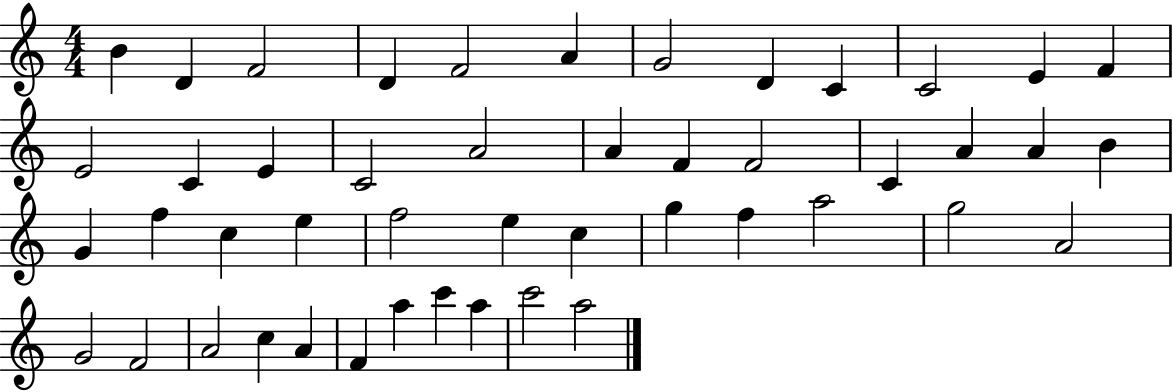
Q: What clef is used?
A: treble